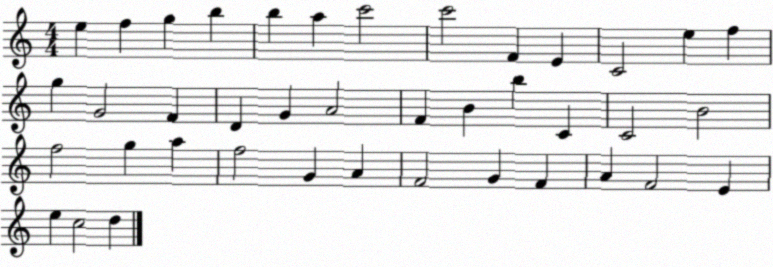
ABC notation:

X:1
T:
M:4/4
L:1/8
K:C
e2 f2 g2 b2 | b2 a2 c'4 | c'4 F2 E2 | C4 e2 f2 |
g2 G4 F2 | D2 G2 A4 | F2 B2 b2 C2 | C4 B4 |
f4 g2 a2 | f4 G2 A2 | F4 G2 F2 | A2 F4 E2 |
e2 c4 d2 |]